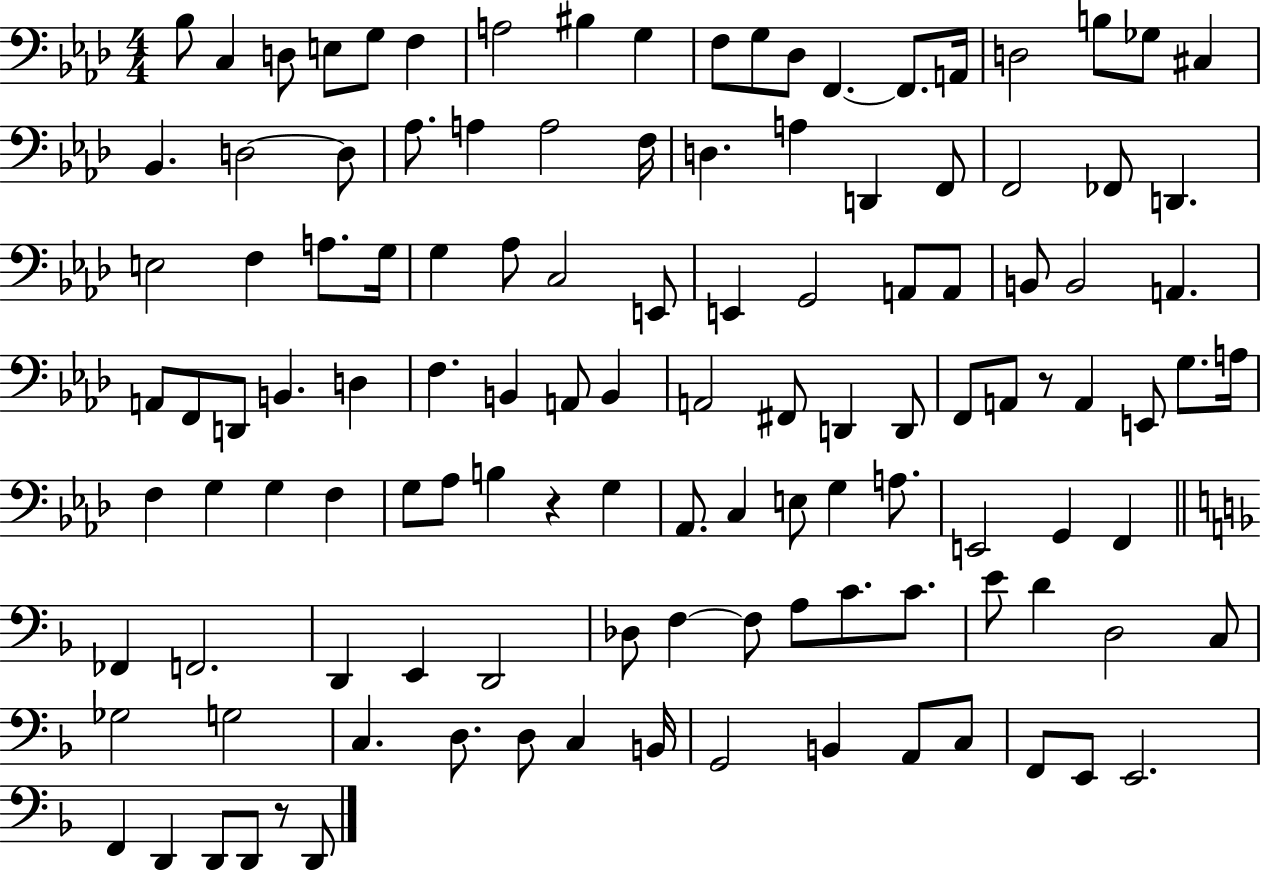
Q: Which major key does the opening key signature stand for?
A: Ab major